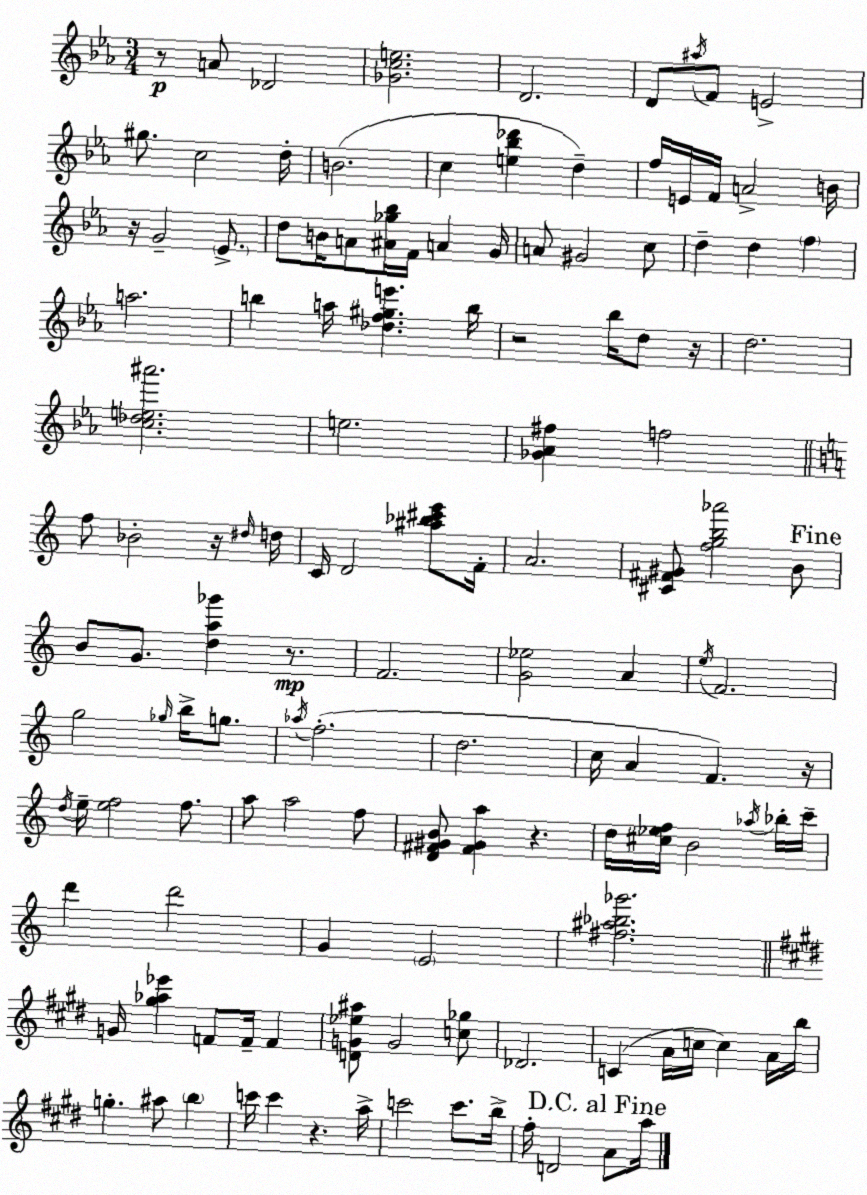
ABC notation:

X:1
T:
M:3/4
L:1/8
K:Cm
!p!z =A _D4 | [_Gc=e]6 | D6 | D {/^a/2} F !accent!=E4 |
^g3/2 c4 .d/2 | (=B6 | c2 [=eb_d']2 !tenuto!=d2) | f/2 =E/2 F/2 !accent!=A4 =B/2 |
z/2 !tenuto!G4 !accent!E3/2 | d =B/2 =A [^A_g_b]/2 F/2 =A2 =G/2 | =A ^G4 c | !tenuto!d2 d2 f2 |
=a6 | =b2 =a/2 [_df^g=e']3 =b/2 | z4 b/2 d z/2 | d6 |
[c_d=e^a']6 | =e6 | [_GA^f]2 =f4 ||
K:C
f ._B4 z/2 {^d/2} =d/2 | C/2 D4 [^a_b^c'e'] .F/2 | A6 | [^C^F^G] [=f=gb_a']4 B "^Fine"|
B G3/2 [da_g']2 !mp!z3/2 | F6 | [G_e]4 A2 | {/e/2} F6 |
g4 {_g/2} !accent!b/2 =g3/2 | {/_a/2} (.f6 | d6 | c/2 A2 F3) z/2 |
{/d/2} !tenuto!e/2 [ef]4 f3/2 | a a4 f | [D^F^GB] [^F^Ga]2 z3 | d/2 [^c_ef]/2 B4 {/_a/2} ._b/2 !tenuto!=c'/2 |
d'2 d'4 | G2 E4 | [^f^a_b_g']6 ||
K:E
=G/2 [^g_a_e']2 =F !tenuto!=F/2 =F2 | [=D=G_e^a] =G4 [=c_g] | _D6 | (=C2 A/2 =c/2 =c2) A/2 b/2 |
.=g3 ^a b2 | =c'/2 =c'2 z3 !accent!a/2 | =c'4 =c'3/2 !accent!b/2 | .f/2 =D4 A a/2 "^D.C. al Fine"|]